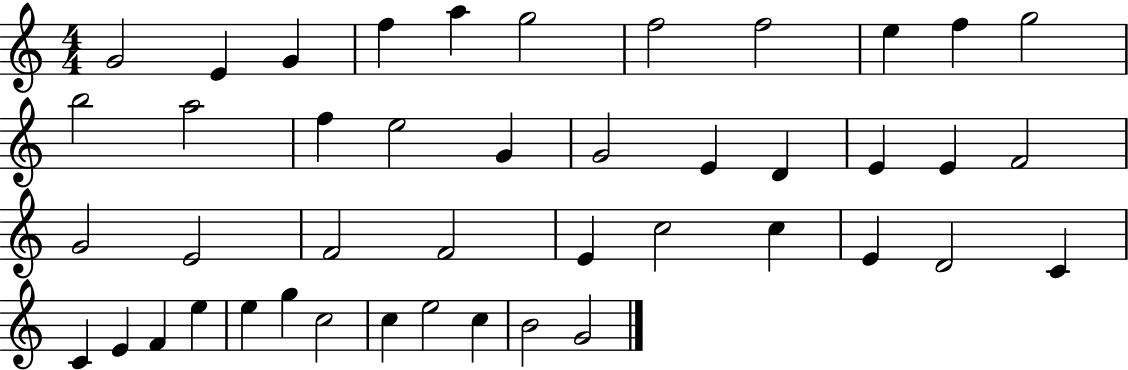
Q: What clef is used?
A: treble